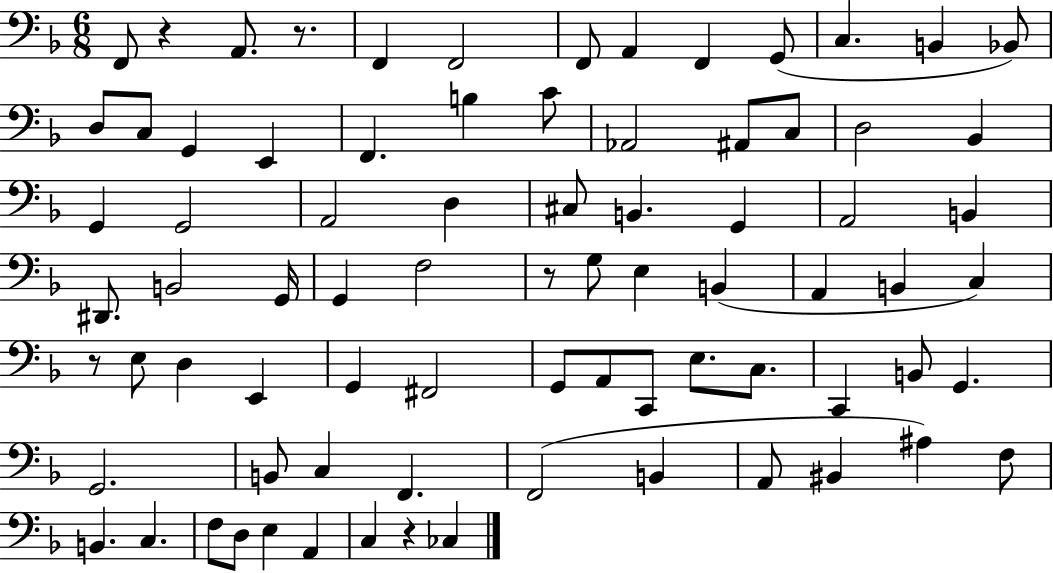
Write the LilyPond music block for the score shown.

{
  \clef bass
  \numericTimeSignature
  \time 6/8
  \key f \major
  f,8 r4 a,8. r8. | f,4 f,2 | f,8 a,4 f,4 g,8( | c4. b,4 bes,8) | \break d8 c8 g,4 e,4 | f,4. b4 c'8 | aes,2 ais,8 c8 | d2 bes,4 | \break g,4 g,2 | a,2 d4 | cis8 b,4. g,4 | a,2 b,4 | \break dis,8. b,2 g,16 | g,4 f2 | r8 g8 e4 b,4( | a,4 b,4 c4) | \break r8 e8 d4 e,4 | g,4 fis,2 | g,8 a,8 c,8 e8. c8. | c,4 b,8 g,4. | \break g,2. | b,8 c4 f,4. | f,2( b,4 | a,8 bis,4 ais4) f8 | \break b,4. c4. | f8 d8 e4 a,4 | c4 r4 ces4 | \bar "|."
}